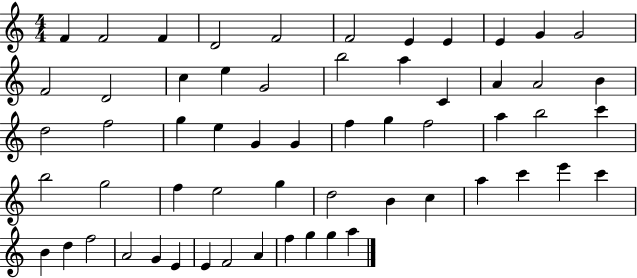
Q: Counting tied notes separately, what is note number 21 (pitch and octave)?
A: A4